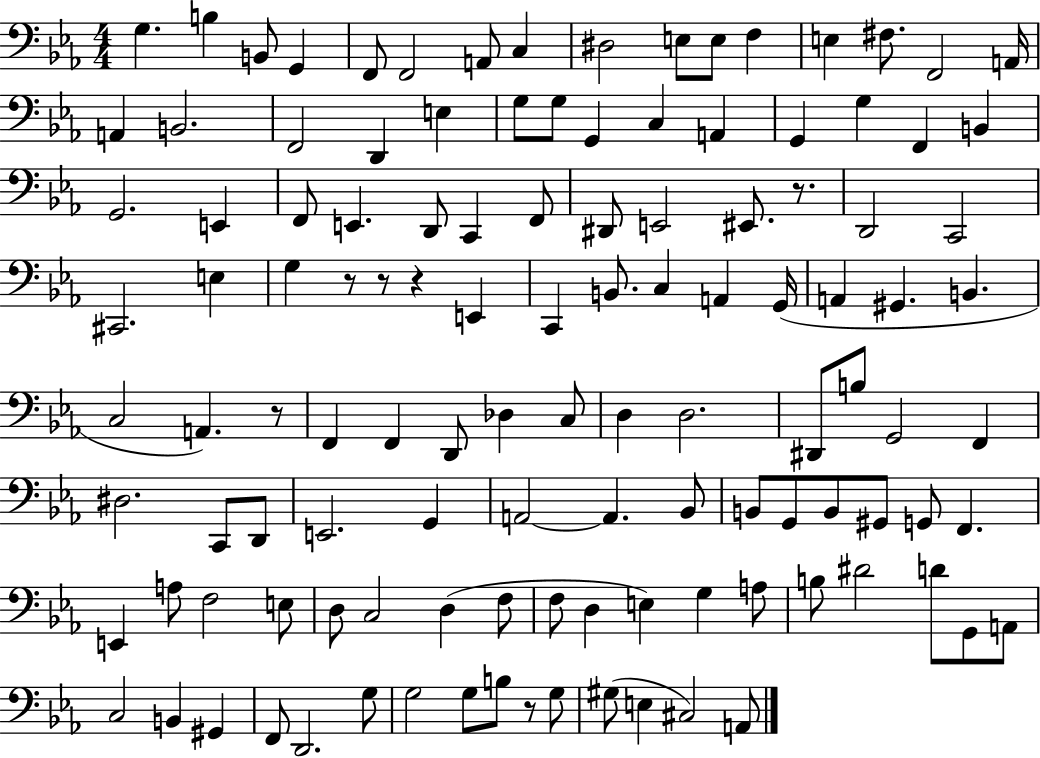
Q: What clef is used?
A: bass